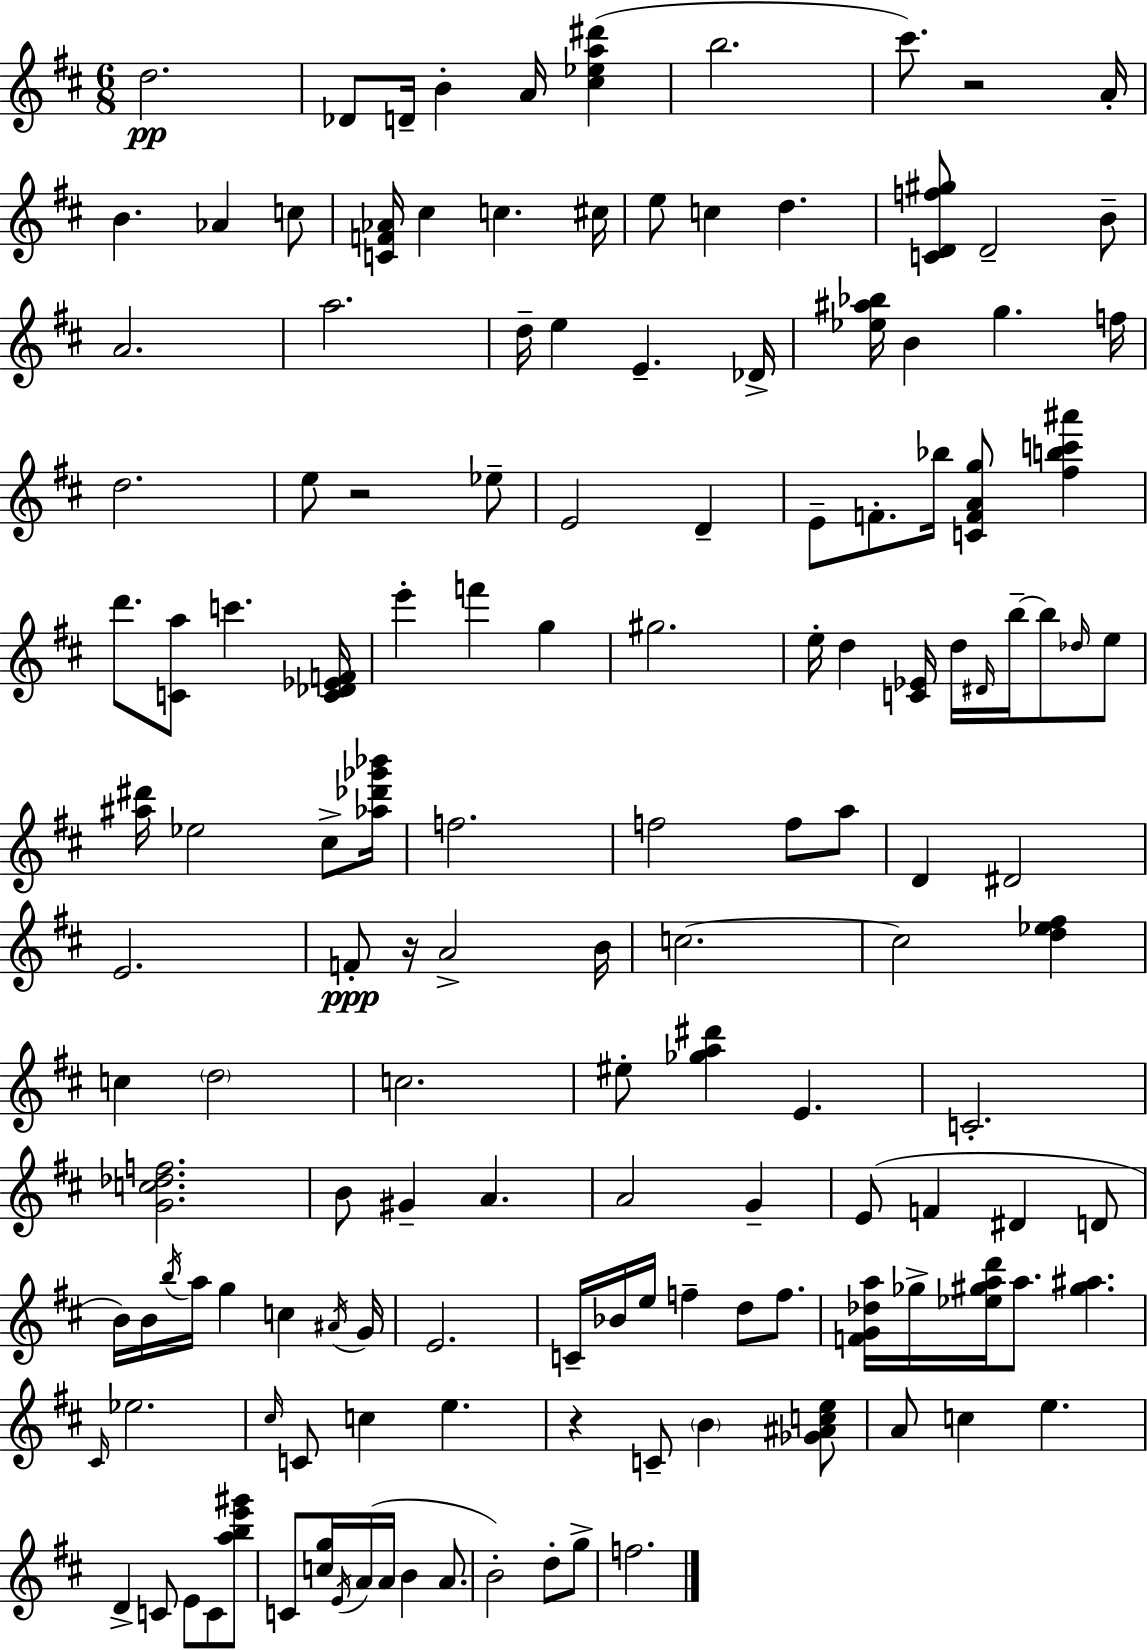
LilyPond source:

{
  \clef treble
  \numericTimeSignature
  \time 6/8
  \key d \major
  d''2.\pp | des'8 d'16-- b'4-. a'16 <cis'' ees'' a'' dis'''>4( | b''2. | cis'''8.) r2 a'16-. | \break b'4. aes'4 c''8 | <c' f' aes'>16 cis''4 c''4. cis''16 | e''8 c''4 d''4. | <c' d' f'' gis''>8 d'2-- b'8-- | \break a'2. | a''2. | d''16-- e''4 e'4.-- des'16-> | <ees'' ais'' bes''>16 b'4 g''4. f''16 | \break d''2. | e''8 r2 ees''8-- | e'2 d'4-- | e'8-- f'8.-. bes''16 <c' f' a' g''>8 <fis'' b'' c''' ais'''>4 | \break d'''8. <c' a''>8 c'''4. <c' des' ees' f'>16 | e'''4-. f'''4 g''4 | gis''2. | e''16-. d''4 <c' ees'>16 d''16 \grace { dis'16 } b''16--~ b''8 \grace { des''16 } e''8 | \break <ais'' dis'''>16 ees''2 cis''8-> <aes'' des''' ges''' bes'''>16 | f''2. | f''2 f''8 a''8 | d'4 dis'2 | \break e'2. | f'8-.\ppp r16 a'2-> b'16 | c''2.~ | c''2 <d'' ees'' fis''>4 | \break c''4 \parenthesize d''2 | c''2. | eis''8-. <ges'' a'' dis'''>4 e'4. | c'2.-. | \break <g' c'' des'' f''>2. | b'8 gis'4-- a'4. | a'2 g'4-- | e'8( f'4 dis'4 d'8 | \break b'16) b'16 \acciaccatura { b''16 } a''16 g''4 c''4 \acciaccatura { ais'16 } g'16 | e'2. | c'16-- bes'16 e''16 f''4-- d''8 f''8. | <f' g' des'' a''>16 ges''16-> <ees'' gis'' a'' d'''>16 a''8. <gis'' ais''>4. | \break \grace { cis'16 } ees''2. | \grace { cis''16 } c'8 c''4 e''4. | r4 c'8-- \parenthesize b'4 <ges' ais' c'' e''>8 | a'8 c''4 e''4. | \break d'4-> c'8 e'8 c'8 <a'' b'' e''' gis'''>8 | c'8 <c'' g''>16 \acciaccatura { e'16 } a'16( a'16 b'4 a'8. | b'2-.) d''8-. g''8-> | f''2. | \break \bar "|."
}